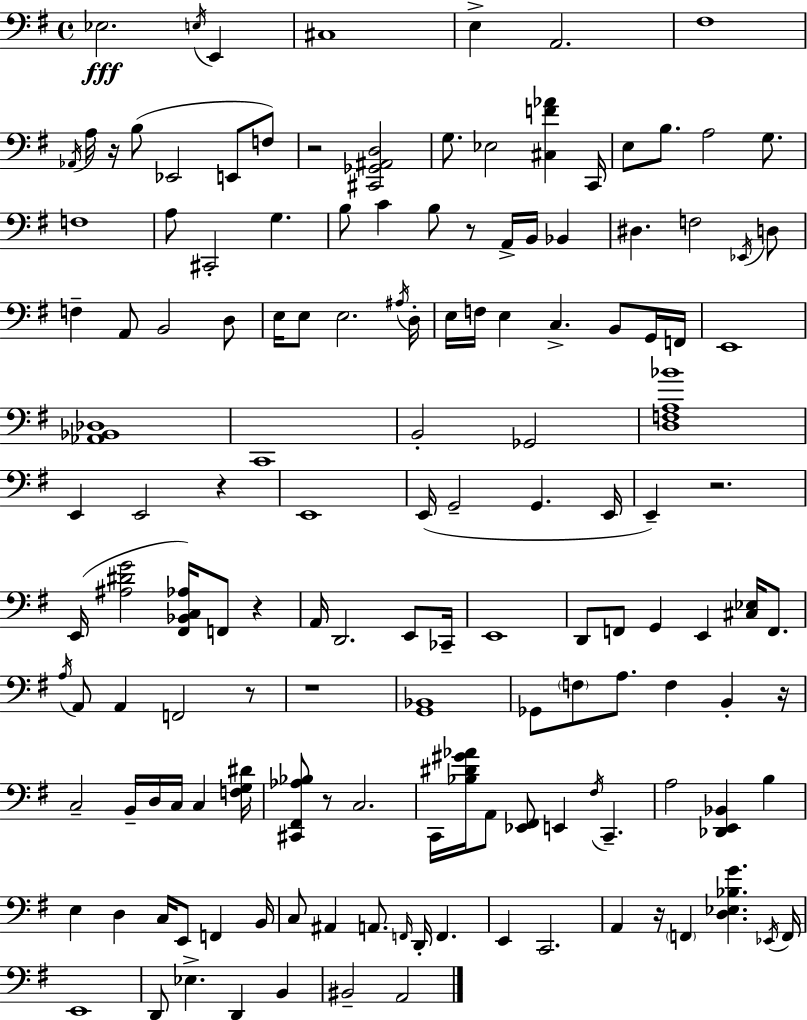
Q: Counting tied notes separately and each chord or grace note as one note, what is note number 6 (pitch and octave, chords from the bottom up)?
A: A2